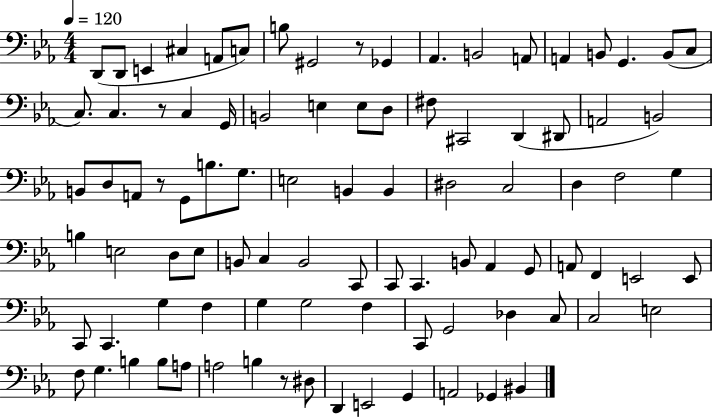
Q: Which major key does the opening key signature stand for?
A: Eb major